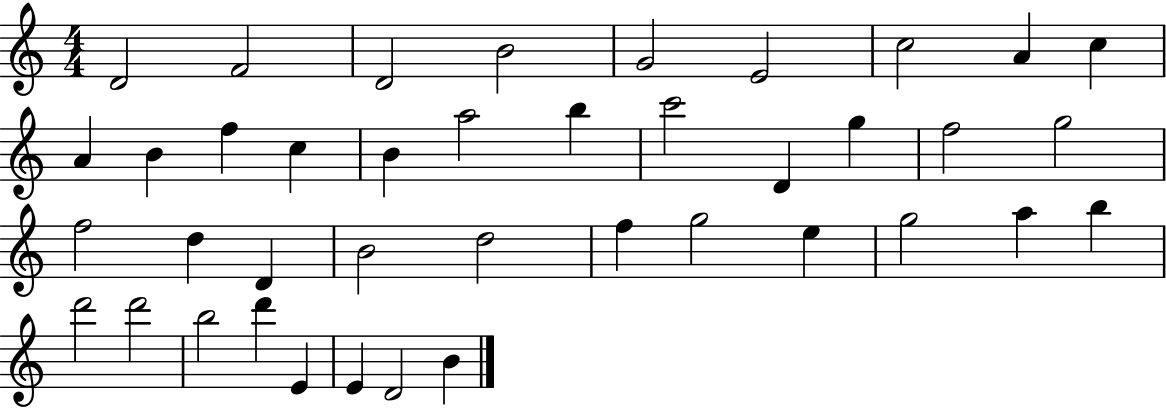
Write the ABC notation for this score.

X:1
T:
M:4/4
L:1/8
K:C
D4 F4 | D4 B4 | G4 E4 | c4 A2 c2 |
A2 B2 f2 c2 | B2 a4 b2 | c'4 D2 g2 | f4 g4 |
f4 d2 D2 | B4 d4 | f2 g4 e2 | g4 a2 b2 |
d'4 d'4 | b4 d'2 E2 | E2 D4 B2 |]